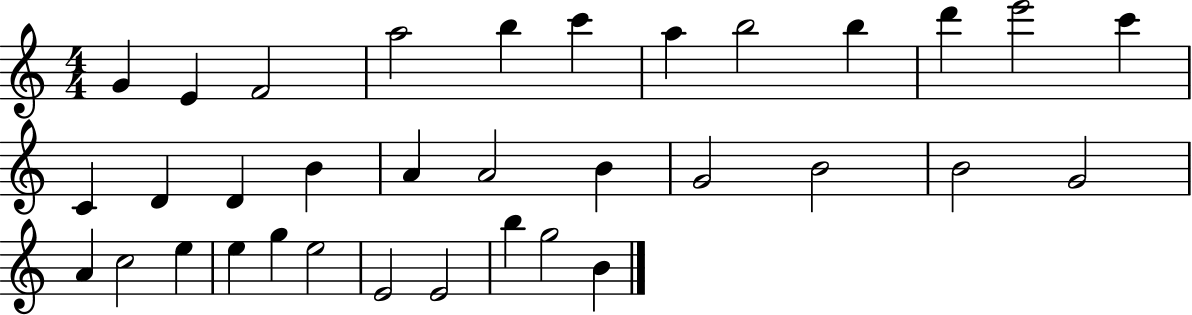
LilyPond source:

{
  \clef treble
  \numericTimeSignature
  \time 4/4
  \key c \major
  g'4 e'4 f'2 | a''2 b''4 c'''4 | a''4 b''2 b''4 | d'''4 e'''2 c'''4 | \break c'4 d'4 d'4 b'4 | a'4 a'2 b'4 | g'2 b'2 | b'2 g'2 | \break a'4 c''2 e''4 | e''4 g''4 e''2 | e'2 e'2 | b''4 g''2 b'4 | \break \bar "|."
}